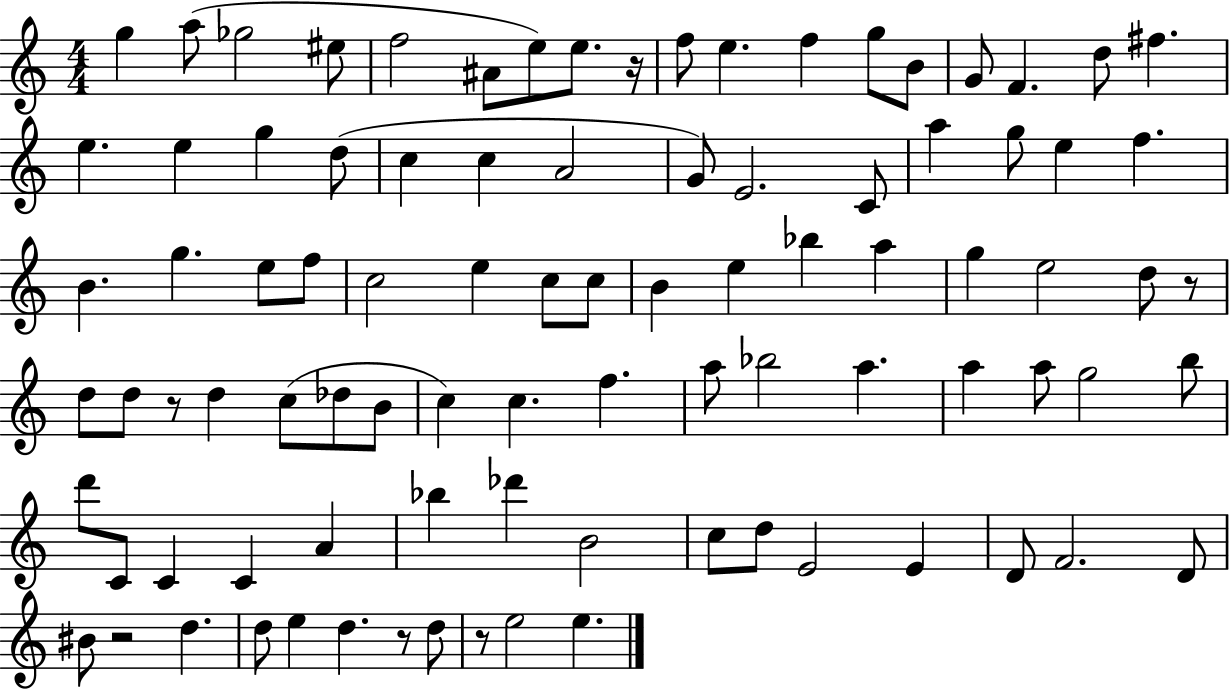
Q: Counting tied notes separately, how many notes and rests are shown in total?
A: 91